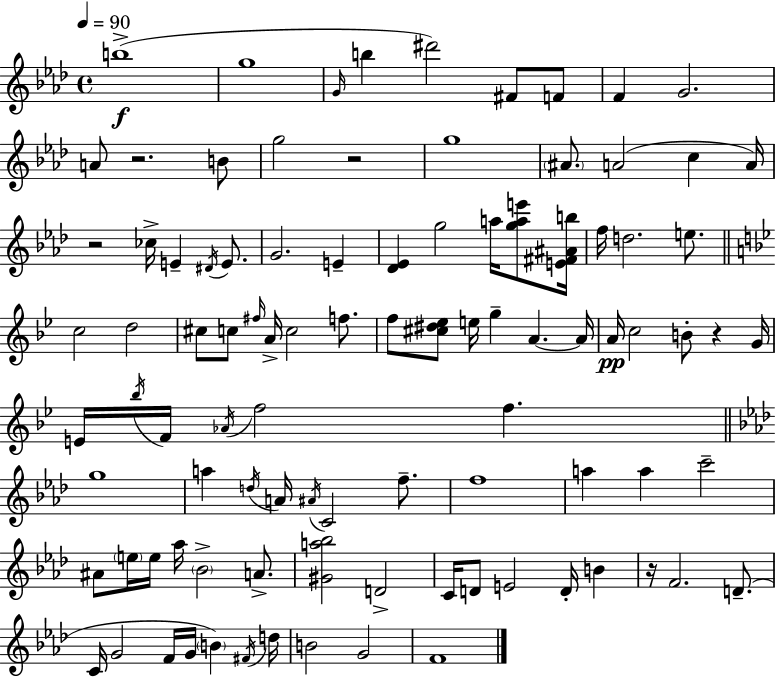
B5/w G5/w {G4/s} B5/q D#6/h F#4/e F4/e F4/q G4/h. A4/e R/h. B4/e G5/h R/h G5/w A#4/e. A4/h C5/q A4/s R/h Cb5/s E4/q {D#4/s} E4/e. G4/h. E4/q [Db4,Eb4]/q G5/h A5/s [G5,A5,E6]/e [E4,F#4,A#4,B5]/s F5/s D5/h. E5/e. C5/h D5/h C#5/e C5/e {F#5/s} A4/s C5/h F5/e. F5/e [C#5,D#5,Eb5]/e E5/s G5/q A4/q. A4/s A4/s C5/h B4/e R/q G4/s E4/s {Bb5/s} F4/s {Ab4/s} F5/h F5/q. G5/w A5/q {D5/s} A4/s {A#4/s} C4/h F5/e. F5/w A5/q A5/q C6/h A#4/e E5/s E5/s Ab5/s Bb4/h A4/e. [G#4,A5,Bb5]/h D4/h C4/s D4/e E4/h D4/s B4/q R/s F4/h. D4/e. C4/s G4/h F4/s G4/s B4/q {F#4/s} D5/s B4/h G4/h F4/w